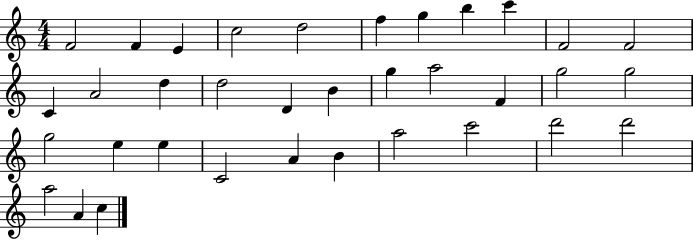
X:1
T:
M:4/4
L:1/8
K:C
F4 F2 E2 | c4 d4 | f2 g2 b2 c'2 | F4 F4 |
C2 A4 d2 | d4 D2 B2 | g2 a4 F2 | g4 g4 |
g4 e2 e2 | C4 A2 B2 | a4 c'4 | d'4 d'4 |
a4 A2 c2 |]